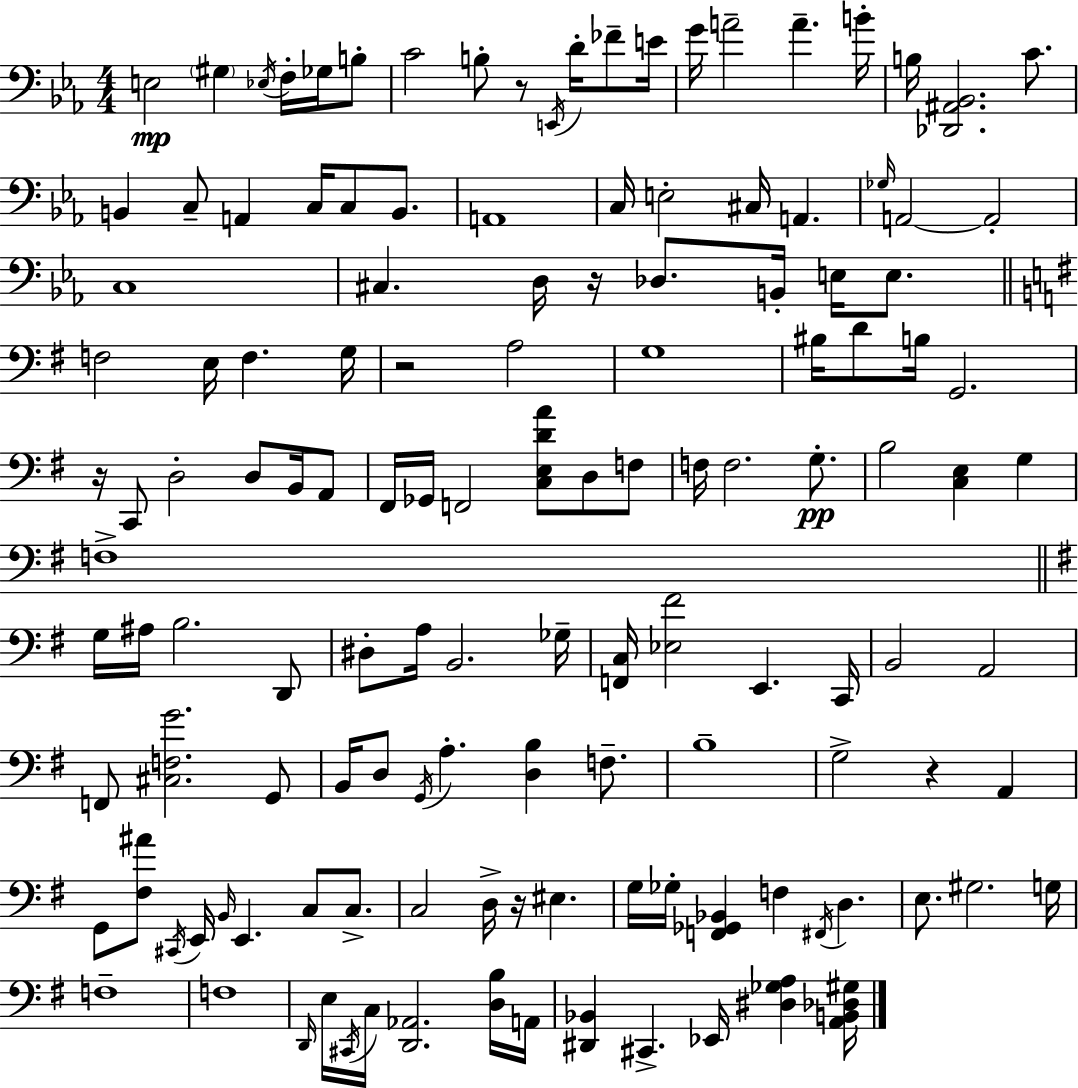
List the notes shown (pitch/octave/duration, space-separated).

E3/h G#3/q {Eb3/s} F3/s Gb3/s B3/e C4/h B3/e R/e {E2/s} D4/s Fb4/e E4/s G4/s A4/h A4/q. B4/s B3/s [Db2,A#2,Bb2]/h. C4/e. B2/q C3/e A2/q C3/s C3/e B2/e. A2/w C3/s E3/h C#3/s A2/q. {Gb3/s} A2/h A2/h C3/w C#3/q. D3/s R/s Db3/e. B2/s E3/s E3/e. F3/h E3/s F3/q. G3/s R/h A3/h G3/w B#3/s D4/e B3/s G2/h. R/s C2/e D3/h D3/e B2/s A2/e F#2/s Gb2/s F2/h [C3,E3,D4,A4]/e D3/e F3/e F3/s F3/h. G3/e. B3/h [C3,E3]/q G3/q F3/w G3/s A#3/s B3/h. D2/e D#3/e A3/s B2/h. Gb3/s [F2,C3]/s [Eb3,F#4]/h E2/q. C2/s B2/h A2/h F2/e [C#3,F3,G4]/h. G2/e B2/s D3/e {G2/s} A3/q. [D3,B3]/q F3/e. B3/w G3/h R/q A2/q G2/e [F#3,A#4]/e {C#2/s} E2/s {B2/s} E2/q. C3/e C3/e. C3/h D3/s R/s E#3/q. G3/s Gb3/s [F2,Gb2,Bb2]/q F3/q {F#2/s} D3/q. E3/e. G#3/h. G3/s F3/w F3/w {D2/s} E3/s {C#2/s} C3/s [D2,Ab2]/h. [D3,B3]/s A2/s [D#2,Bb2]/q C#2/q. Eb2/s [D#3,Gb3,A3]/q [A2,B2,Db3,G#3]/s